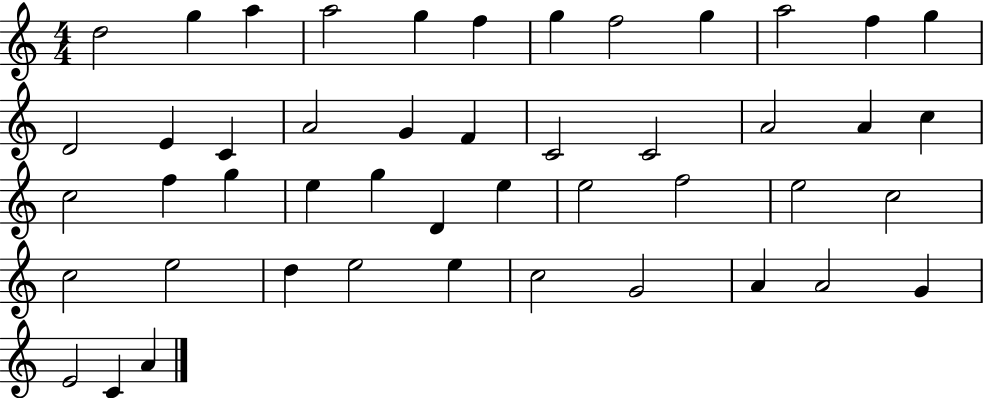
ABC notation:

X:1
T:
M:4/4
L:1/8
K:C
d4 g2 a2 | a4 g2 f2 | g2 f4 g2 | a4 f2 g2 |
D4 E2 C2 | A4 G2 F2 | C4 C4 | A4 A2 c2 |
c4 f2 g2 | e2 g2 D2 e2 | e4 f4 | e4 c4 |
c4 e4 | d2 e4 e2 | c4 G4 | A2 A4 G2 |
E4 C2 A2 |]